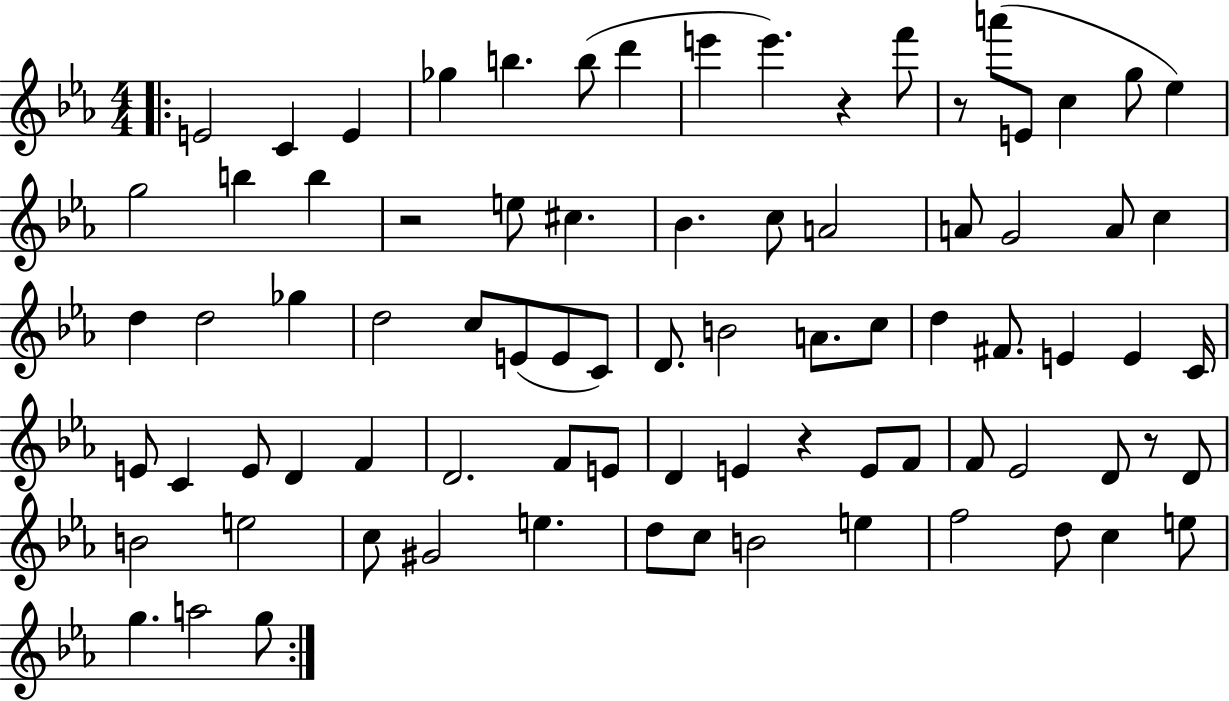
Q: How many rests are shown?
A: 5